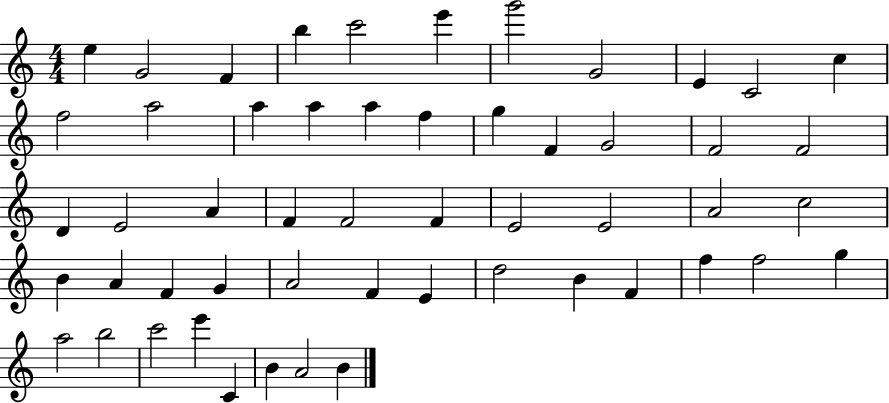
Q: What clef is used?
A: treble